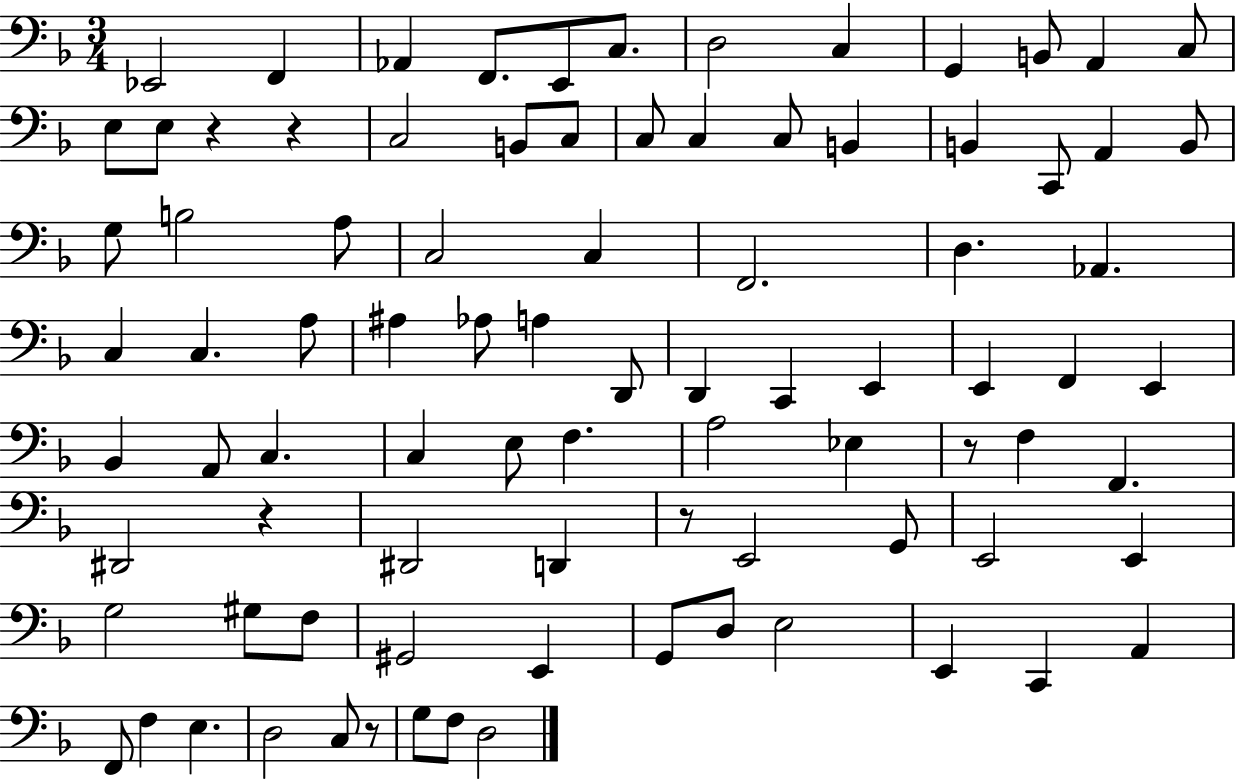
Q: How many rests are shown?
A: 6